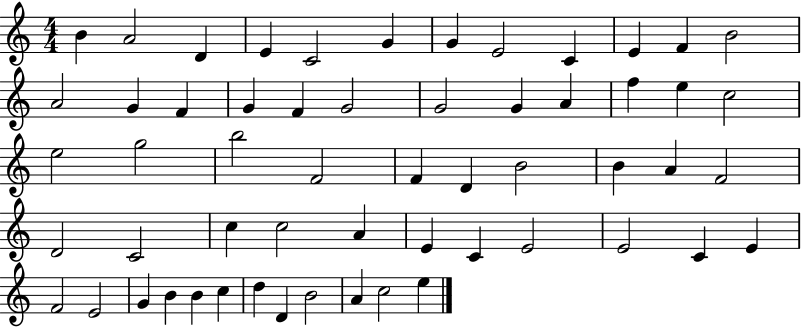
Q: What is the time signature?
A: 4/4